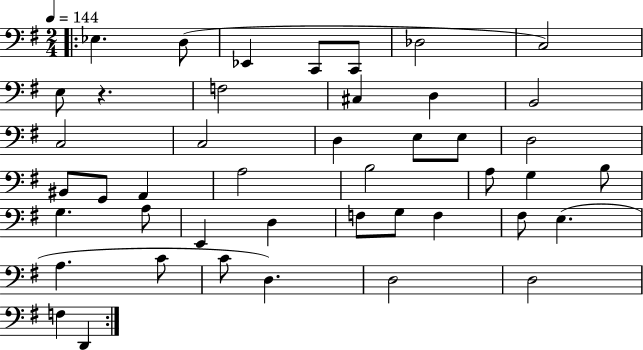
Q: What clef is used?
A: bass